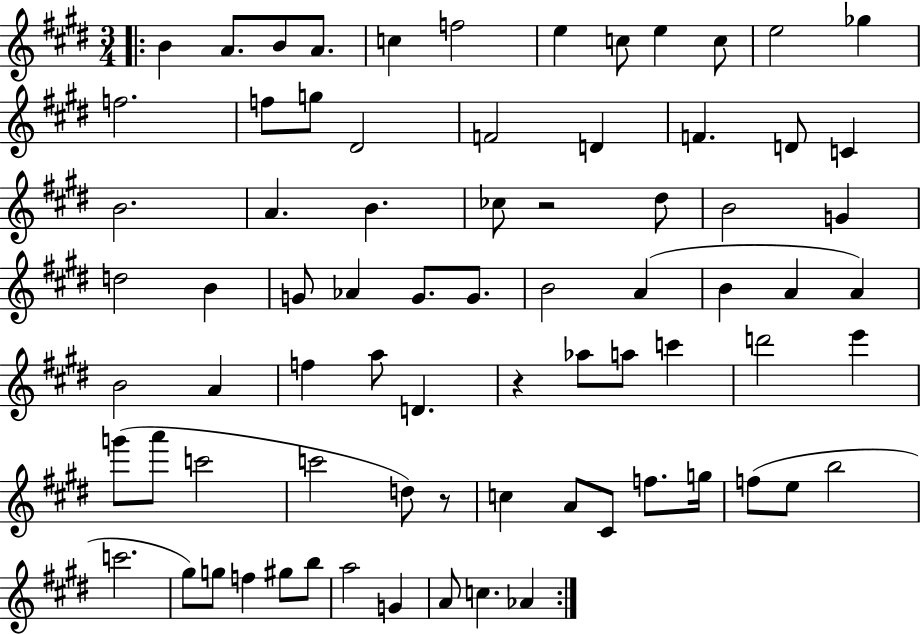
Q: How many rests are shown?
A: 3